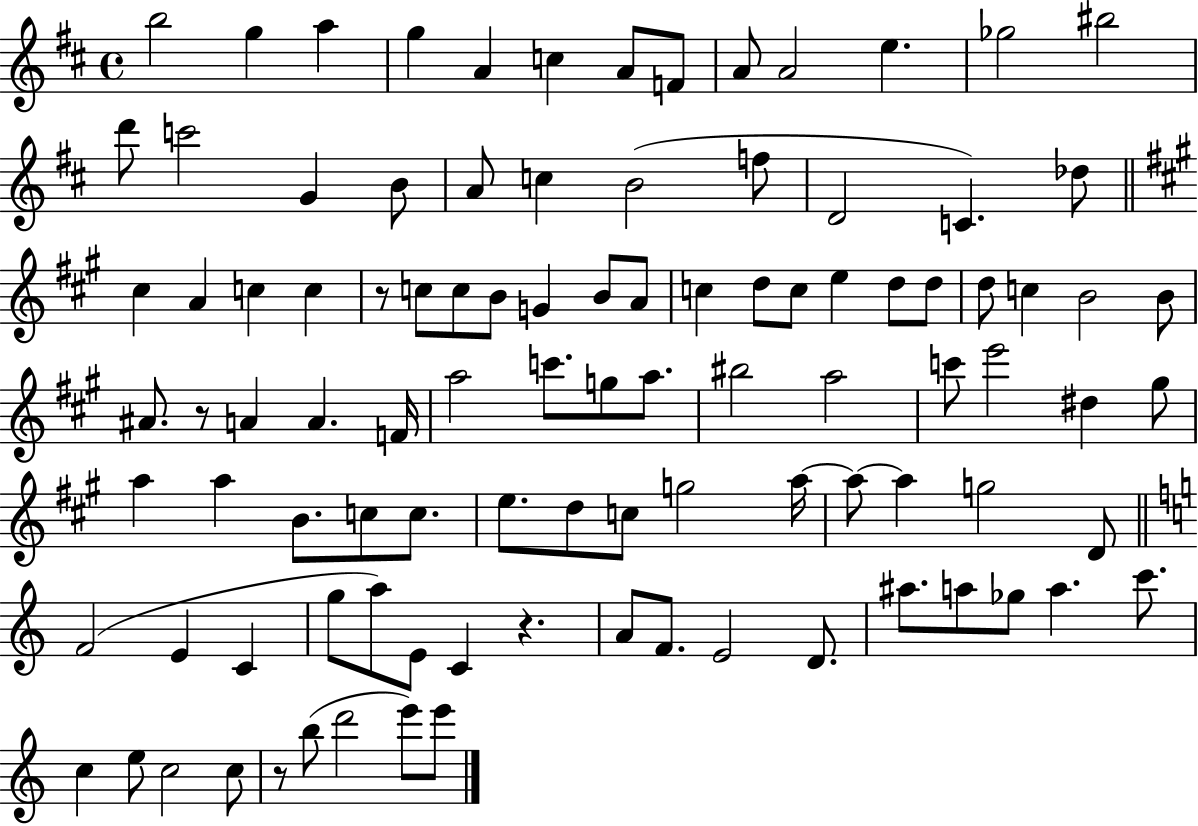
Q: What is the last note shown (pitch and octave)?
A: E6